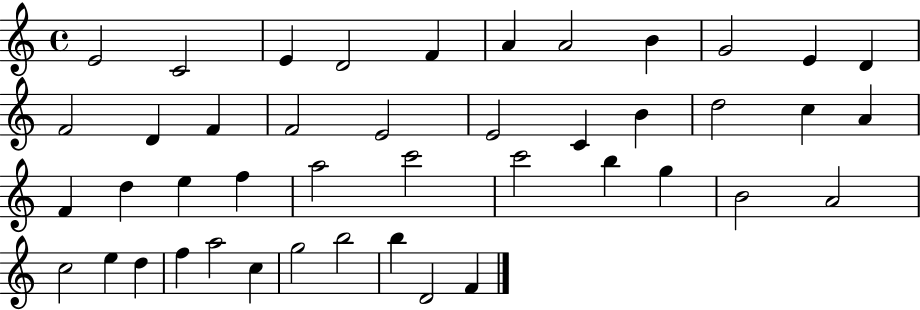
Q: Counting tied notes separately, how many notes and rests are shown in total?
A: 44